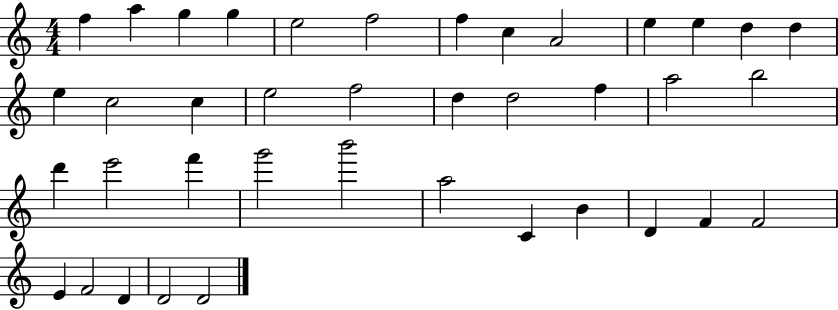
X:1
T:
M:4/4
L:1/8
K:C
f2 a2 g2 g2 | e4 f4 | f2 c2 A4 | e2 e2 d2 d2 |
e2 c4 c2 | e4 f4 | d2 d4 f2 | a4 b4 |
d'2 e'4 f'2 | g'4 b'4 | a4 C2 B2 | D2 F2 F4 |
E2 F4 D2 | D4 D4 |]